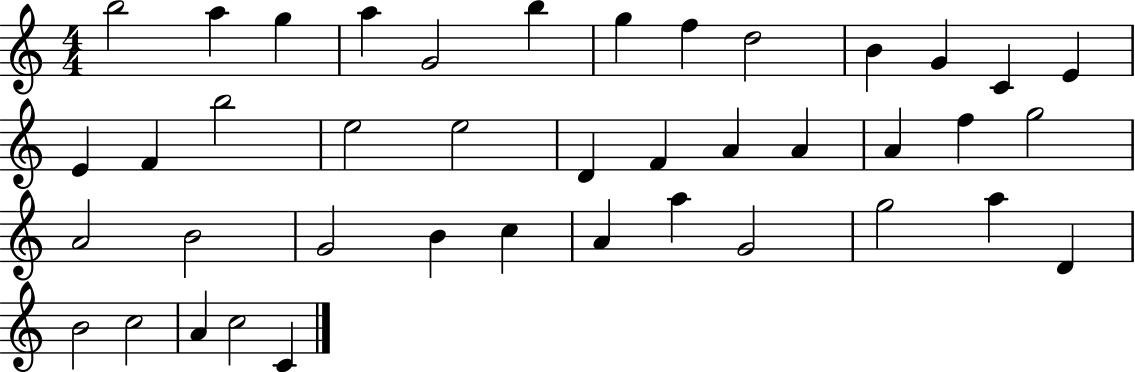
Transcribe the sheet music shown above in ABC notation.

X:1
T:
M:4/4
L:1/8
K:C
b4 a2 g2 | a2 G4 b2 | g2 f2 d4 | B2 G2 C2 E2 |
E2 F2 b4 | e4 e4 | D2 F2 A2 A2 | A2 f2 g4 |
A4 B4 | G4 B2 c2 | A2 a2 G4 | g4 a2 D2 |
B4 c4 | A2 c4 C2 |]